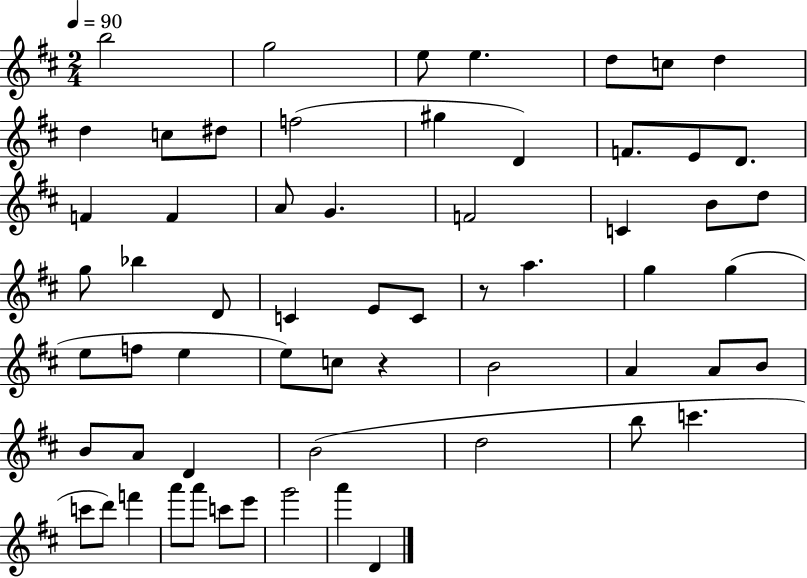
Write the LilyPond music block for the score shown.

{
  \clef treble
  \numericTimeSignature
  \time 2/4
  \key d \major
  \tempo 4 = 90
  b''2 | g''2 | e''8 e''4. | d''8 c''8 d''4 | \break d''4 c''8 dis''8 | f''2( | gis''4 d'4) | f'8. e'8 d'8. | \break f'4 f'4 | a'8 g'4. | f'2 | c'4 b'8 d''8 | \break g''8 bes''4 d'8 | c'4 e'8 c'8 | r8 a''4. | g''4 g''4( | \break e''8 f''8 e''4 | e''8) c''8 r4 | b'2 | a'4 a'8 b'8 | \break b'8 a'8 d'4 | b'2( | d''2 | b''8 c'''4. | \break c'''8 d'''8) f'''4 | a'''8 a'''8 c'''8 e'''8 | g'''2 | a'''4 d'4 | \break \bar "|."
}